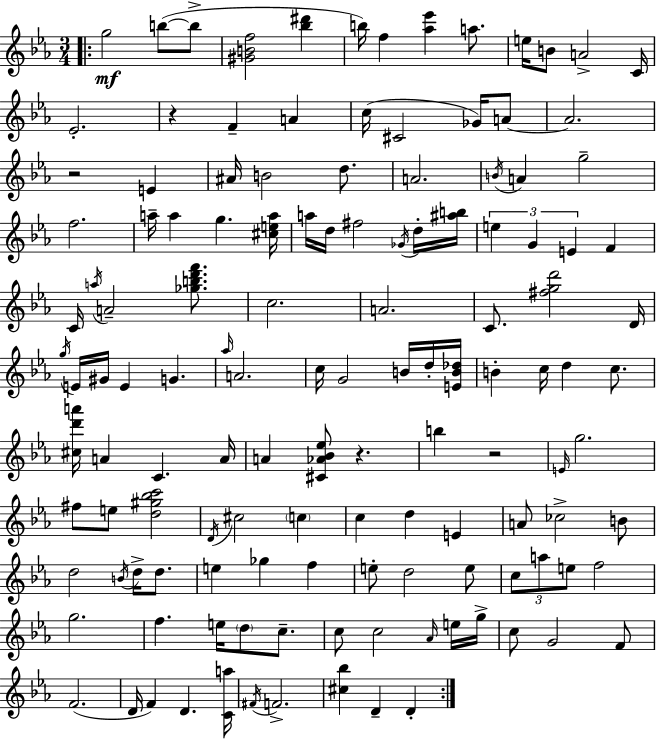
X:1
T:
M:3/4
L:1/8
K:Eb
|: !mf!g4 (=b- !accent!=b | [^G=Bf]4 [_b^d']2 | =b/2) f2 [ae']2 =a3/2 | =e/2 =B !accent!=A4 C/2 |
.E6 | z2 !tenuto!F2 =A2 | (c/2 ^C4 _G/2) =A- | =A6 |
z4 =E2 | ^A/2 =B4 d3/2 | =A6 | {/=B/2} =A2 !tenuto!g4 |
f6 | !tenuto!=a/2 =a2 g3 [^c=e=a]/2 | =a/2 d/2 ^f4 {/_G/2} .d/2 [^a=b]/2 | (3=e2 G2 =E2 F2 |
C/2 {/=a/2} !tenuto!=A4 [_g=bd'f']3/2 | c6 | =A6 | C3/2 [^fgd']4 D/2 |
{/g/2} =E/2 ^G/2 =E2 =G3 | {a/2} =A6 | c/2 G4 =B/2 .d/2 [=E=B_d]/2 | .=B2 c/2 d2 c3/2 |
[^cd'=a']/2 =A2 =C3 =A/2 | =A2 [^C_ABe] z3 | =b2 z4 | {=E/2} g6 |
^f =e [d^gbc']4 | {/D/2} ^c4 =c2 | c2 d2 =E2 | =A !accent!_c4 =B |
d4 {/=B/2} !accent!d/2 d3/2 | =e2 _g2 f2 | .=e d4 =e | (3c =a =e f4 |
g6 | f3 =e/2 d !tenuto!c3/2 | c c4 {A/2} =e/2 !accent!g/2 | c G4 F |
(F6 | D/2 F2) D3 [C=a]/2 | {/^F/2} !accent!=F6 | [^cb]2 !tenuto!D2 .D2 :|